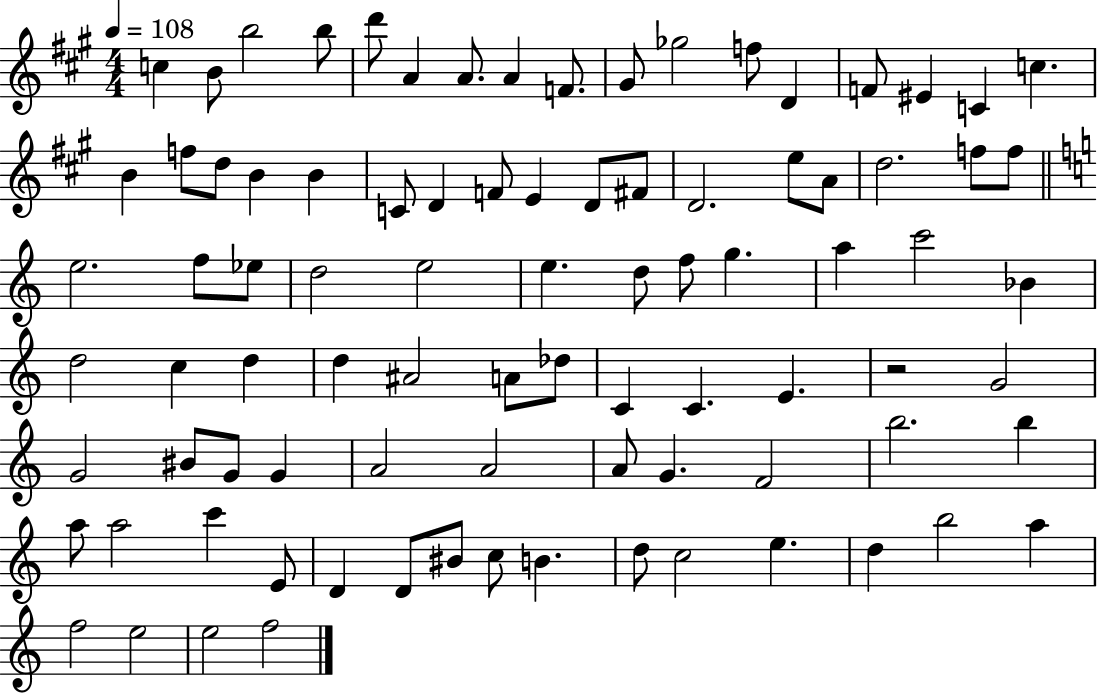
X:1
T:
M:4/4
L:1/8
Q:1/4=108
K:A
=c2 B b4 b | d' A2 A3/2 A2 =F3/2 | G _g4 =f D2 | =F ^E2 =C2 =c3 |
B2 =f d B2 B2 | =C D2 =F E2 D ^F | D6 e A | d6 =f =f ||
K:C
e6 f _e | d4 e4 | e3 d f g3 | a2 c'4 _B2 |
d4 c2 d2 | d2 ^A4 =A _d | C2 C3 E3 | z4 G4 |
G4 ^B G G2 | A4 A4 | A G3 F4 | b6 b2 |
a a4 c'2 E | D2 D ^B c =B3 | d c4 e3 | d2 b4 a2 |
f4 e4 | e4 f4 |]